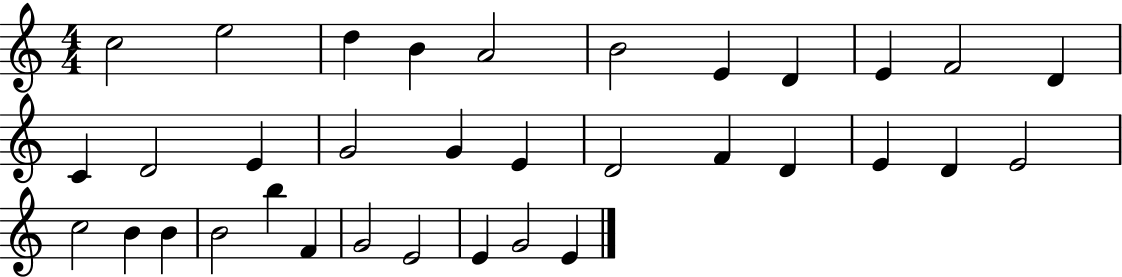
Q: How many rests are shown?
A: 0